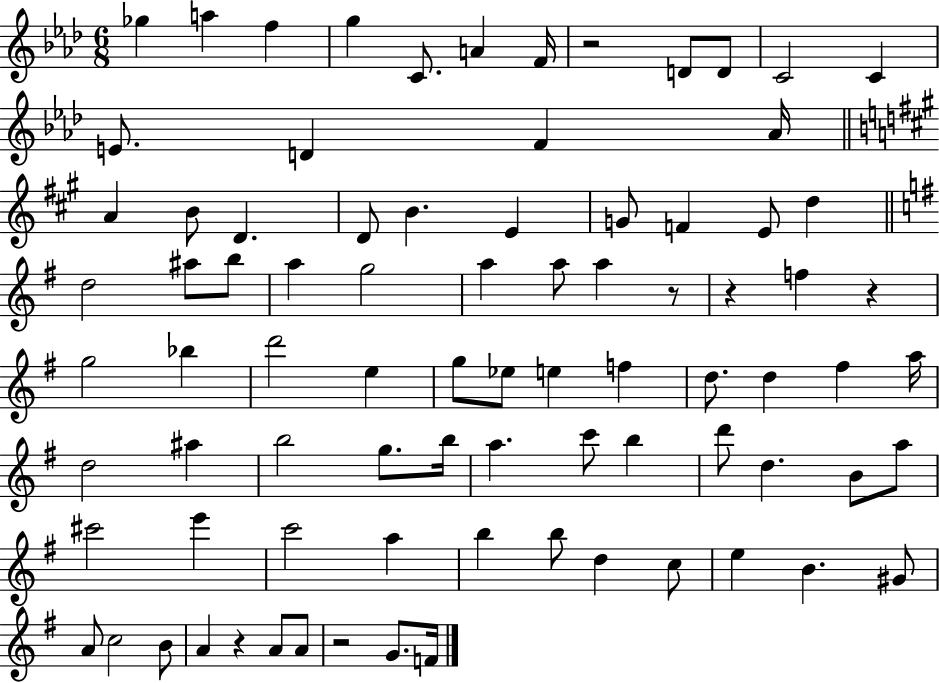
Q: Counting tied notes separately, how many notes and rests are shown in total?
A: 83